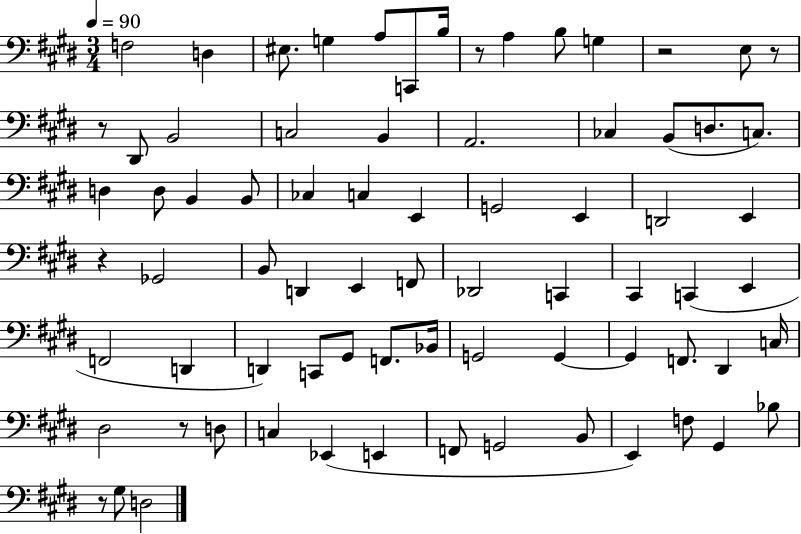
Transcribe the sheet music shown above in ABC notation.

X:1
T:
M:3/4
L:1/8
Q:1/4=90
K:E clef=bass
=F,4 =D,2 | ^E,3/2 =G,2 A, =C,, B,/2 | z A,2 B, =G,2 | z4 E, z |
z D,, B,,4 | =C,4 B,,2 | A,,6 | _C,2 (B,, =D,3/2 =C,3/2) |
=D,2 =D, B,,2 B,, | _C,2 =C,2 E,,2 | =G,,4 E,,2 | =D,,4 E,,2 |
z2 _G,,4 | B,, =D,,2 E,,2 =F,, | _D,,4 =C,,2 | C,,2 (=C,,2 E,,2 |
=F,,4 =D,,2 | =D,,2) =C,, G,, =F,,3/2 _B,,/2 | =G,,4 =G,,2- | =G,,2 =F,,3/2 D,,2 =C,/2 |
D,4 z =D, | =C,2 (_E,,2 =E,,2 | =F,, =G,,4 B,, | E,,2) =F, G,,2 _B, |
z G, =D,4 |]